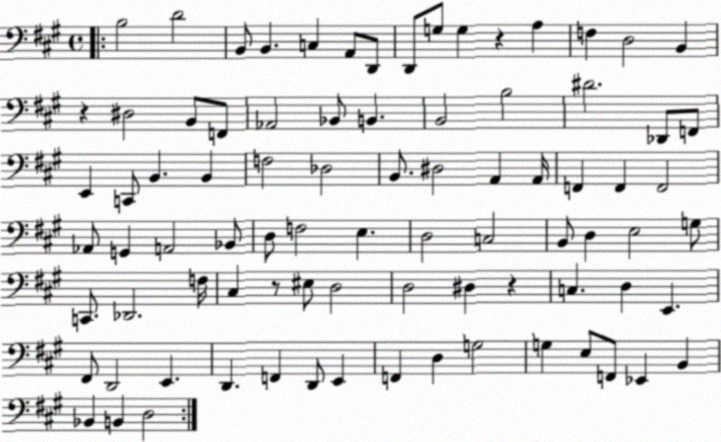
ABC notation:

X:1
T:
M:C
L:1/8
K:A clef=bass
|: B,4 D4 | B,, B,,3 =C,2 A,, D,, | D,, =G, =G,2 z2 A,2 | =F,2 D,4 B,,2 |
z2 ^D,4 B,, =F,, | _A,,4 _B,, =B,,3 | B,,4 B,4 | ^D6 _D,, =F,, |
E,,2 =C,, B,,3 B,,2 | =F,4 _D,4 | B,,3/2 ^D,4 A,,2 A,,/2 | =F,,2 =F,,2 =F,,4 |
_A,, =G,,2 =A,,4 _B,, | D, =F,4 E,3 | D,4 =C,4 | B,, D,2 E,4 =G, |
=C,,3/2 _D,,6 =F,/2 | C,2 z ^E, D,4 | D,4 ^D,2 z2 | =C,3 D,2 E,,3 |
F,, D,,4 E,,3 | D,,3 =F,,2 D,, E,,2 | =F,,2 D,2 =G,4 | =G,2 E, =F,, _E,,2 B,,2 |
_B,,2 =B,,2 D,4 :|